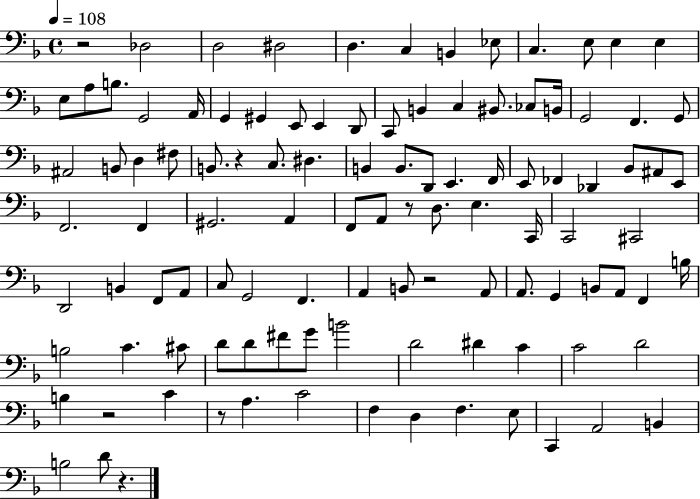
R/h Db3/h D3/h D#3/h D3/q. C3/q B2/q Eb3/e C3/q. E3/e E3/q E3/q E3/e A3/e B3/e. G2/h A2/s G2/q G#2/q E2/e E2/q D2/e C2/e B2/q C3/q B#2/e. Cb3/e B2/s G2/h F2/q. G2/e A#2/h B2/e D3/q F#3/e B2/e. R/q C3/e. D#3/q. B2/q B2/e. D2/e E2/q. F2/s E2/e Fb2/q Db2/q Bb2/e A#2/e E2/e F2/h. F2/q G#2/h. A2/q F2/e A2/e R/e D3/e. E3/q. C2/s C2/h C#2/h D2/h B2/q F2/e A2/e C3/e G2/h F2/q. A2/q B2/e R/h A2/e A2/e. G2/q B2/e A2/e F2/q B3/s B3/h C4/q. C#4/e D4/e D4/e F#4/e G4/e B4/h D4/h D#4/q C4/q C4/h D4/h B3/q R/h C4/q R/e A3/q. C4/h F3/q D3/q F3/q. E3/e C2/q A2/h B2/q B3/h D4/e R/q.